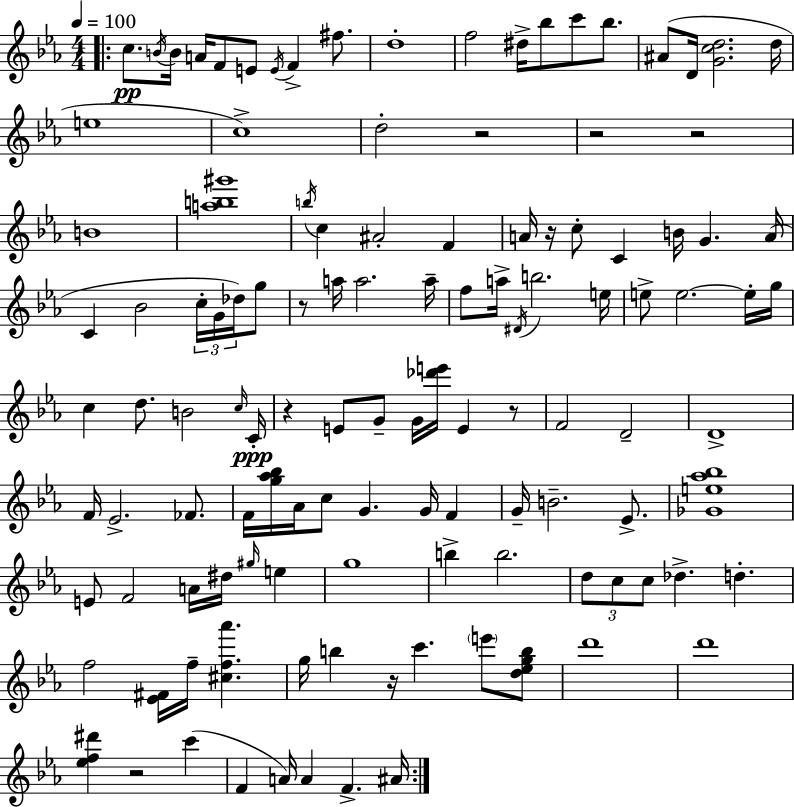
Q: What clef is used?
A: treble